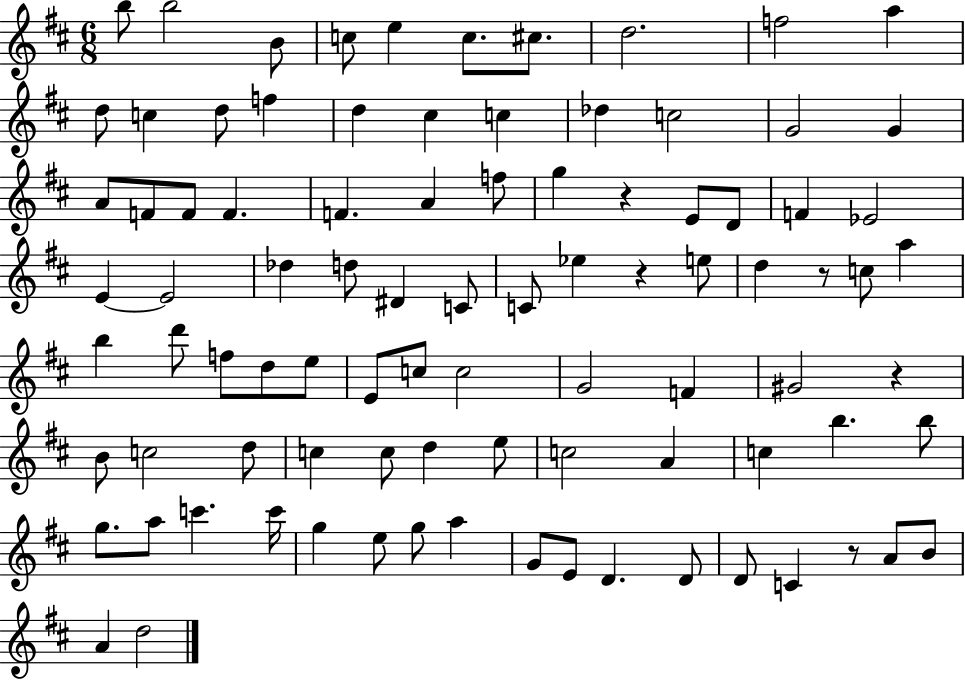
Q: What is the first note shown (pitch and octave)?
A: B5